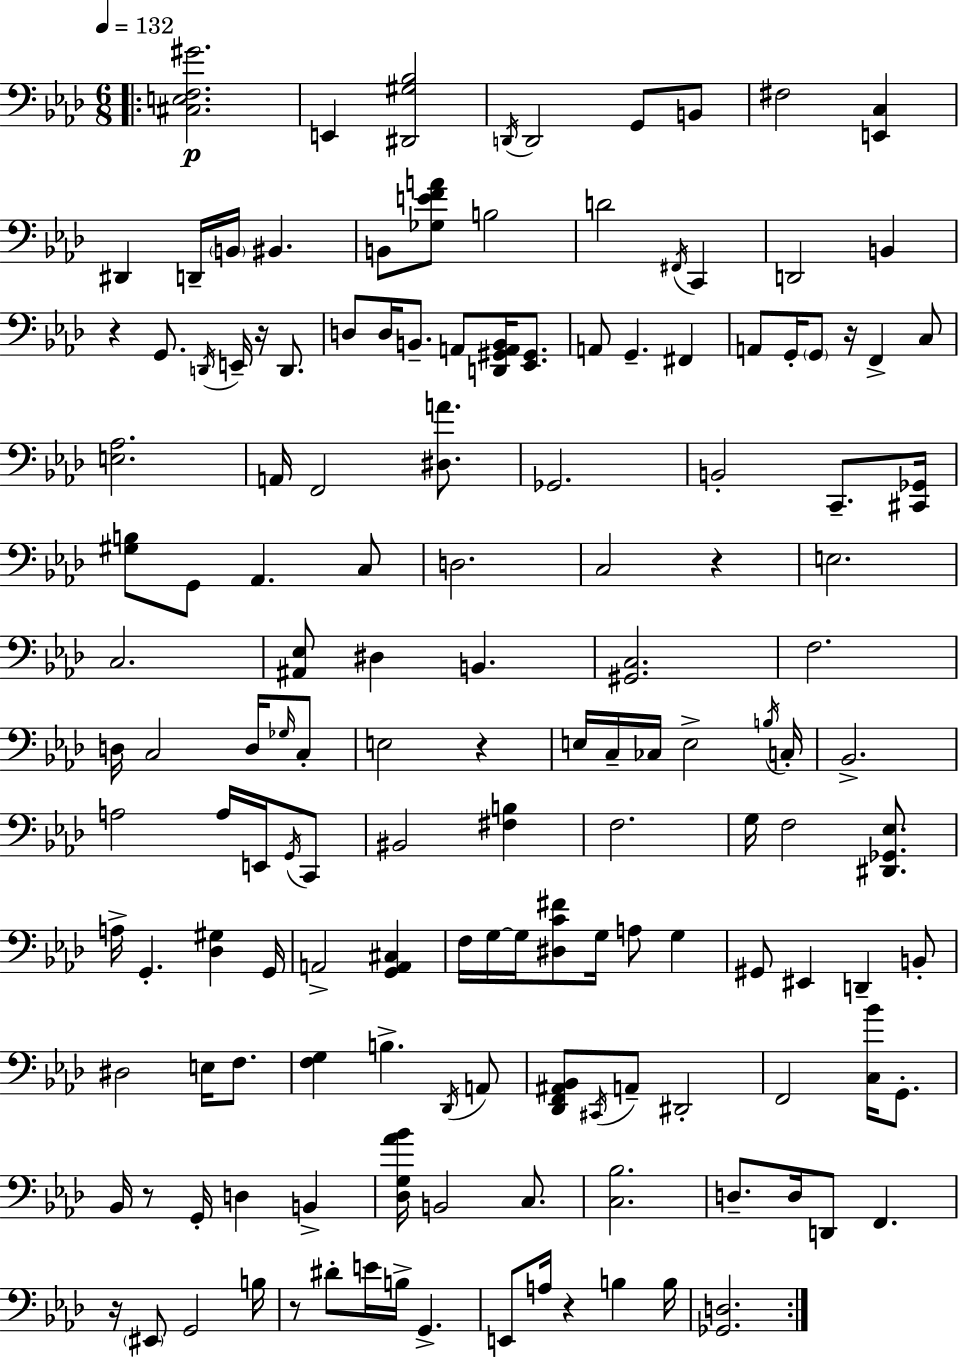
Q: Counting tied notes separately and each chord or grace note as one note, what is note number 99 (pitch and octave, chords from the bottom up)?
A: E#2